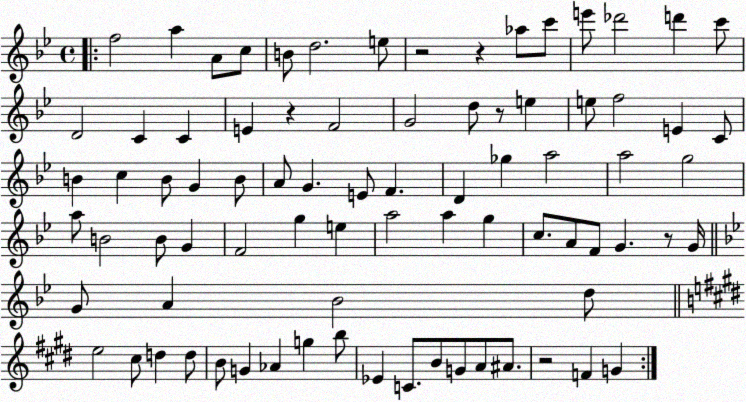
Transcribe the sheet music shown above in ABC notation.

X:1
T:
M:C
L:1/8
K:Bb
|: f4 a2 A c | =B d6 =e | z4 z2 _a c' | =e' _d'4 =d'2 c' |
D4 C2 C2 | =E2 z2 F4 | G4 d z =e2 | =e f4 =E2 C |
=B2 c2 =B G2 =B | A G3 =E F3 | D2 _g2 a4 | a4 g4 |
a =B4 =B G2 | F4 g2 =e2 | a4 a2 g2 | c3/2 A F G3 z G/2 ||
K:Gm
G A2 B4 d ||
K:E
e4 c =d2 =d | B =G2 _A2 =g2 b | _E2 =C3/2 B =G A ^A3/2 | z4 =F2 =G2 :|